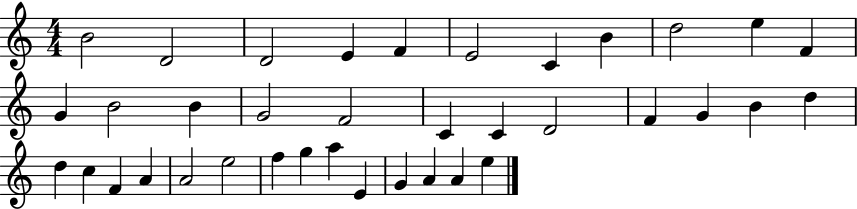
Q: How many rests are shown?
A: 0